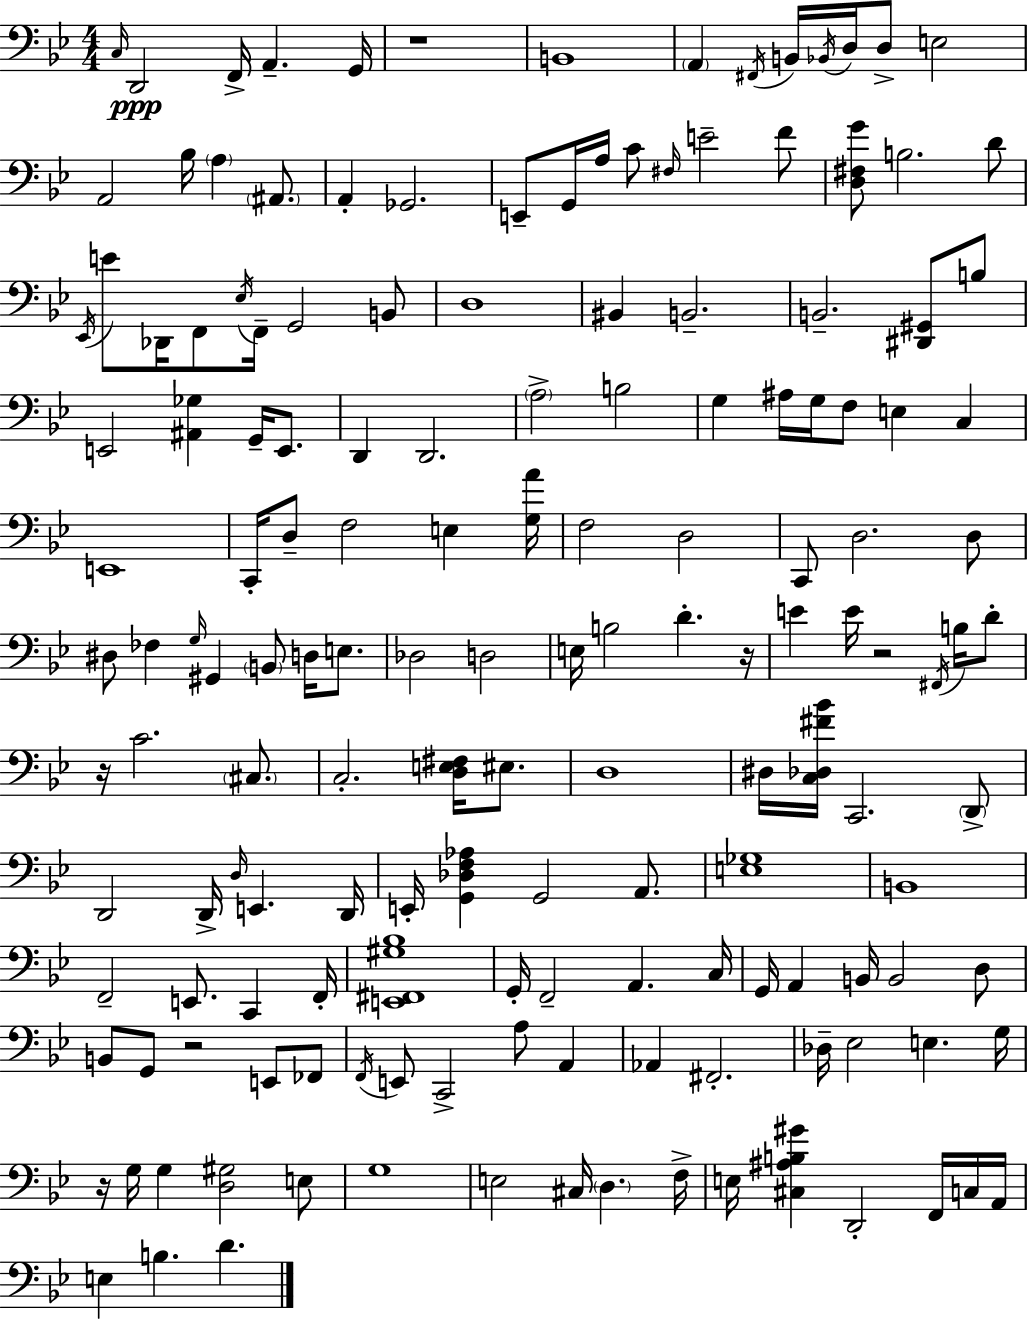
X:1
T:
M:4/4
L:1/8
K:Gm clef=bass
{C,/2} !ppp!D,,4 !accent!F,,/2 !tenuto!A,,3 G,,/2 | z8 | =B,,8 | A,,2 {/^F,,/2} =B,,/2 {/_B,,/2} D,/2 !accent!D, =E,4 |
A,,4 B,/2 A,2 ^A,,3/2 | .A,,2 _G,,6 | !tenuto!=E,, G,,/2 A,/2 C {^F,/2} !tenuto!=E4 =F | [D,^F,G] =B,6 D |
{/E,,/2} =E _D,,/2 F,, {/_E,/2} !tenuto!F,,/2 G,,4 =B,, | D,8 | ^B,,2 !tenuto!=B,,6 | !tenuto!=B,,6 [^D,,^G,,] =B, |
=E,,4 [^A,,_G,]2 !tenuto!=G,,/2 =E,,3/2 | D,,2 D,,6 | !accent!A,4 =B,4 | G,2 ^A,/2 G,/2 F, =E,2 C,2 |
=E,,8 | .C,,/2 !tenuto!D, F,4 =E,2 [G,A]/2 | F,4 D,4 | C,, D,6 D, |
^D, _F,2 {G,/2} ^G,,2 =B,, =D,/2 =E,3/2 | _D,4 =D,4 | =E,/2 =B,4 .D3 z/2 | =E2 =E/2 z4 {/^F,,/2} =B,/2 .D |
z/2 C6 ^C,3/2 | .C,6 [D,=E,^F,]/2 ^E,3/2 | D,8 | ^D,/2 [C,_D,^FB]/2 C,,6 !accent!=D,, |
D,,4 !accent!D,,/2 {D,/2} =E,,3 D,,/2 | .=E,,/2 [G,,_D,F,_A,]2 G,,4 =A,,3/2 | [=E,_G,]8 | =B,,8 |
!tenuto!F,,4 =E,,3/2 C,,2 .F,,/2 | [=E,,^F,,^G,B,]8 | .G,,/2 !tenuto!F,,4 A,,3 C,/2 | G,,/2 A,,2 =B,,/2 =B,,4 D, |
=B,, G,, z4 =E,, _F,, | {/F,,/2} =E,, !accent!C,,4 A, A,,2 | _A,,2 .^F,,6 | !tenuto!_D,/2 E,4 =E,3 G,/2 |
z/2 G,/2 G,2 [D,^G,]4 =E, | G,8 | =E,4 ^C,/2 D,3 !accent!F,/2 | =E,/2 [^C,^A,=B,^G]2 .D,,4 F,,/2 =C,/2 =A,,/2 |
=E,2 =B,3 D3 |]